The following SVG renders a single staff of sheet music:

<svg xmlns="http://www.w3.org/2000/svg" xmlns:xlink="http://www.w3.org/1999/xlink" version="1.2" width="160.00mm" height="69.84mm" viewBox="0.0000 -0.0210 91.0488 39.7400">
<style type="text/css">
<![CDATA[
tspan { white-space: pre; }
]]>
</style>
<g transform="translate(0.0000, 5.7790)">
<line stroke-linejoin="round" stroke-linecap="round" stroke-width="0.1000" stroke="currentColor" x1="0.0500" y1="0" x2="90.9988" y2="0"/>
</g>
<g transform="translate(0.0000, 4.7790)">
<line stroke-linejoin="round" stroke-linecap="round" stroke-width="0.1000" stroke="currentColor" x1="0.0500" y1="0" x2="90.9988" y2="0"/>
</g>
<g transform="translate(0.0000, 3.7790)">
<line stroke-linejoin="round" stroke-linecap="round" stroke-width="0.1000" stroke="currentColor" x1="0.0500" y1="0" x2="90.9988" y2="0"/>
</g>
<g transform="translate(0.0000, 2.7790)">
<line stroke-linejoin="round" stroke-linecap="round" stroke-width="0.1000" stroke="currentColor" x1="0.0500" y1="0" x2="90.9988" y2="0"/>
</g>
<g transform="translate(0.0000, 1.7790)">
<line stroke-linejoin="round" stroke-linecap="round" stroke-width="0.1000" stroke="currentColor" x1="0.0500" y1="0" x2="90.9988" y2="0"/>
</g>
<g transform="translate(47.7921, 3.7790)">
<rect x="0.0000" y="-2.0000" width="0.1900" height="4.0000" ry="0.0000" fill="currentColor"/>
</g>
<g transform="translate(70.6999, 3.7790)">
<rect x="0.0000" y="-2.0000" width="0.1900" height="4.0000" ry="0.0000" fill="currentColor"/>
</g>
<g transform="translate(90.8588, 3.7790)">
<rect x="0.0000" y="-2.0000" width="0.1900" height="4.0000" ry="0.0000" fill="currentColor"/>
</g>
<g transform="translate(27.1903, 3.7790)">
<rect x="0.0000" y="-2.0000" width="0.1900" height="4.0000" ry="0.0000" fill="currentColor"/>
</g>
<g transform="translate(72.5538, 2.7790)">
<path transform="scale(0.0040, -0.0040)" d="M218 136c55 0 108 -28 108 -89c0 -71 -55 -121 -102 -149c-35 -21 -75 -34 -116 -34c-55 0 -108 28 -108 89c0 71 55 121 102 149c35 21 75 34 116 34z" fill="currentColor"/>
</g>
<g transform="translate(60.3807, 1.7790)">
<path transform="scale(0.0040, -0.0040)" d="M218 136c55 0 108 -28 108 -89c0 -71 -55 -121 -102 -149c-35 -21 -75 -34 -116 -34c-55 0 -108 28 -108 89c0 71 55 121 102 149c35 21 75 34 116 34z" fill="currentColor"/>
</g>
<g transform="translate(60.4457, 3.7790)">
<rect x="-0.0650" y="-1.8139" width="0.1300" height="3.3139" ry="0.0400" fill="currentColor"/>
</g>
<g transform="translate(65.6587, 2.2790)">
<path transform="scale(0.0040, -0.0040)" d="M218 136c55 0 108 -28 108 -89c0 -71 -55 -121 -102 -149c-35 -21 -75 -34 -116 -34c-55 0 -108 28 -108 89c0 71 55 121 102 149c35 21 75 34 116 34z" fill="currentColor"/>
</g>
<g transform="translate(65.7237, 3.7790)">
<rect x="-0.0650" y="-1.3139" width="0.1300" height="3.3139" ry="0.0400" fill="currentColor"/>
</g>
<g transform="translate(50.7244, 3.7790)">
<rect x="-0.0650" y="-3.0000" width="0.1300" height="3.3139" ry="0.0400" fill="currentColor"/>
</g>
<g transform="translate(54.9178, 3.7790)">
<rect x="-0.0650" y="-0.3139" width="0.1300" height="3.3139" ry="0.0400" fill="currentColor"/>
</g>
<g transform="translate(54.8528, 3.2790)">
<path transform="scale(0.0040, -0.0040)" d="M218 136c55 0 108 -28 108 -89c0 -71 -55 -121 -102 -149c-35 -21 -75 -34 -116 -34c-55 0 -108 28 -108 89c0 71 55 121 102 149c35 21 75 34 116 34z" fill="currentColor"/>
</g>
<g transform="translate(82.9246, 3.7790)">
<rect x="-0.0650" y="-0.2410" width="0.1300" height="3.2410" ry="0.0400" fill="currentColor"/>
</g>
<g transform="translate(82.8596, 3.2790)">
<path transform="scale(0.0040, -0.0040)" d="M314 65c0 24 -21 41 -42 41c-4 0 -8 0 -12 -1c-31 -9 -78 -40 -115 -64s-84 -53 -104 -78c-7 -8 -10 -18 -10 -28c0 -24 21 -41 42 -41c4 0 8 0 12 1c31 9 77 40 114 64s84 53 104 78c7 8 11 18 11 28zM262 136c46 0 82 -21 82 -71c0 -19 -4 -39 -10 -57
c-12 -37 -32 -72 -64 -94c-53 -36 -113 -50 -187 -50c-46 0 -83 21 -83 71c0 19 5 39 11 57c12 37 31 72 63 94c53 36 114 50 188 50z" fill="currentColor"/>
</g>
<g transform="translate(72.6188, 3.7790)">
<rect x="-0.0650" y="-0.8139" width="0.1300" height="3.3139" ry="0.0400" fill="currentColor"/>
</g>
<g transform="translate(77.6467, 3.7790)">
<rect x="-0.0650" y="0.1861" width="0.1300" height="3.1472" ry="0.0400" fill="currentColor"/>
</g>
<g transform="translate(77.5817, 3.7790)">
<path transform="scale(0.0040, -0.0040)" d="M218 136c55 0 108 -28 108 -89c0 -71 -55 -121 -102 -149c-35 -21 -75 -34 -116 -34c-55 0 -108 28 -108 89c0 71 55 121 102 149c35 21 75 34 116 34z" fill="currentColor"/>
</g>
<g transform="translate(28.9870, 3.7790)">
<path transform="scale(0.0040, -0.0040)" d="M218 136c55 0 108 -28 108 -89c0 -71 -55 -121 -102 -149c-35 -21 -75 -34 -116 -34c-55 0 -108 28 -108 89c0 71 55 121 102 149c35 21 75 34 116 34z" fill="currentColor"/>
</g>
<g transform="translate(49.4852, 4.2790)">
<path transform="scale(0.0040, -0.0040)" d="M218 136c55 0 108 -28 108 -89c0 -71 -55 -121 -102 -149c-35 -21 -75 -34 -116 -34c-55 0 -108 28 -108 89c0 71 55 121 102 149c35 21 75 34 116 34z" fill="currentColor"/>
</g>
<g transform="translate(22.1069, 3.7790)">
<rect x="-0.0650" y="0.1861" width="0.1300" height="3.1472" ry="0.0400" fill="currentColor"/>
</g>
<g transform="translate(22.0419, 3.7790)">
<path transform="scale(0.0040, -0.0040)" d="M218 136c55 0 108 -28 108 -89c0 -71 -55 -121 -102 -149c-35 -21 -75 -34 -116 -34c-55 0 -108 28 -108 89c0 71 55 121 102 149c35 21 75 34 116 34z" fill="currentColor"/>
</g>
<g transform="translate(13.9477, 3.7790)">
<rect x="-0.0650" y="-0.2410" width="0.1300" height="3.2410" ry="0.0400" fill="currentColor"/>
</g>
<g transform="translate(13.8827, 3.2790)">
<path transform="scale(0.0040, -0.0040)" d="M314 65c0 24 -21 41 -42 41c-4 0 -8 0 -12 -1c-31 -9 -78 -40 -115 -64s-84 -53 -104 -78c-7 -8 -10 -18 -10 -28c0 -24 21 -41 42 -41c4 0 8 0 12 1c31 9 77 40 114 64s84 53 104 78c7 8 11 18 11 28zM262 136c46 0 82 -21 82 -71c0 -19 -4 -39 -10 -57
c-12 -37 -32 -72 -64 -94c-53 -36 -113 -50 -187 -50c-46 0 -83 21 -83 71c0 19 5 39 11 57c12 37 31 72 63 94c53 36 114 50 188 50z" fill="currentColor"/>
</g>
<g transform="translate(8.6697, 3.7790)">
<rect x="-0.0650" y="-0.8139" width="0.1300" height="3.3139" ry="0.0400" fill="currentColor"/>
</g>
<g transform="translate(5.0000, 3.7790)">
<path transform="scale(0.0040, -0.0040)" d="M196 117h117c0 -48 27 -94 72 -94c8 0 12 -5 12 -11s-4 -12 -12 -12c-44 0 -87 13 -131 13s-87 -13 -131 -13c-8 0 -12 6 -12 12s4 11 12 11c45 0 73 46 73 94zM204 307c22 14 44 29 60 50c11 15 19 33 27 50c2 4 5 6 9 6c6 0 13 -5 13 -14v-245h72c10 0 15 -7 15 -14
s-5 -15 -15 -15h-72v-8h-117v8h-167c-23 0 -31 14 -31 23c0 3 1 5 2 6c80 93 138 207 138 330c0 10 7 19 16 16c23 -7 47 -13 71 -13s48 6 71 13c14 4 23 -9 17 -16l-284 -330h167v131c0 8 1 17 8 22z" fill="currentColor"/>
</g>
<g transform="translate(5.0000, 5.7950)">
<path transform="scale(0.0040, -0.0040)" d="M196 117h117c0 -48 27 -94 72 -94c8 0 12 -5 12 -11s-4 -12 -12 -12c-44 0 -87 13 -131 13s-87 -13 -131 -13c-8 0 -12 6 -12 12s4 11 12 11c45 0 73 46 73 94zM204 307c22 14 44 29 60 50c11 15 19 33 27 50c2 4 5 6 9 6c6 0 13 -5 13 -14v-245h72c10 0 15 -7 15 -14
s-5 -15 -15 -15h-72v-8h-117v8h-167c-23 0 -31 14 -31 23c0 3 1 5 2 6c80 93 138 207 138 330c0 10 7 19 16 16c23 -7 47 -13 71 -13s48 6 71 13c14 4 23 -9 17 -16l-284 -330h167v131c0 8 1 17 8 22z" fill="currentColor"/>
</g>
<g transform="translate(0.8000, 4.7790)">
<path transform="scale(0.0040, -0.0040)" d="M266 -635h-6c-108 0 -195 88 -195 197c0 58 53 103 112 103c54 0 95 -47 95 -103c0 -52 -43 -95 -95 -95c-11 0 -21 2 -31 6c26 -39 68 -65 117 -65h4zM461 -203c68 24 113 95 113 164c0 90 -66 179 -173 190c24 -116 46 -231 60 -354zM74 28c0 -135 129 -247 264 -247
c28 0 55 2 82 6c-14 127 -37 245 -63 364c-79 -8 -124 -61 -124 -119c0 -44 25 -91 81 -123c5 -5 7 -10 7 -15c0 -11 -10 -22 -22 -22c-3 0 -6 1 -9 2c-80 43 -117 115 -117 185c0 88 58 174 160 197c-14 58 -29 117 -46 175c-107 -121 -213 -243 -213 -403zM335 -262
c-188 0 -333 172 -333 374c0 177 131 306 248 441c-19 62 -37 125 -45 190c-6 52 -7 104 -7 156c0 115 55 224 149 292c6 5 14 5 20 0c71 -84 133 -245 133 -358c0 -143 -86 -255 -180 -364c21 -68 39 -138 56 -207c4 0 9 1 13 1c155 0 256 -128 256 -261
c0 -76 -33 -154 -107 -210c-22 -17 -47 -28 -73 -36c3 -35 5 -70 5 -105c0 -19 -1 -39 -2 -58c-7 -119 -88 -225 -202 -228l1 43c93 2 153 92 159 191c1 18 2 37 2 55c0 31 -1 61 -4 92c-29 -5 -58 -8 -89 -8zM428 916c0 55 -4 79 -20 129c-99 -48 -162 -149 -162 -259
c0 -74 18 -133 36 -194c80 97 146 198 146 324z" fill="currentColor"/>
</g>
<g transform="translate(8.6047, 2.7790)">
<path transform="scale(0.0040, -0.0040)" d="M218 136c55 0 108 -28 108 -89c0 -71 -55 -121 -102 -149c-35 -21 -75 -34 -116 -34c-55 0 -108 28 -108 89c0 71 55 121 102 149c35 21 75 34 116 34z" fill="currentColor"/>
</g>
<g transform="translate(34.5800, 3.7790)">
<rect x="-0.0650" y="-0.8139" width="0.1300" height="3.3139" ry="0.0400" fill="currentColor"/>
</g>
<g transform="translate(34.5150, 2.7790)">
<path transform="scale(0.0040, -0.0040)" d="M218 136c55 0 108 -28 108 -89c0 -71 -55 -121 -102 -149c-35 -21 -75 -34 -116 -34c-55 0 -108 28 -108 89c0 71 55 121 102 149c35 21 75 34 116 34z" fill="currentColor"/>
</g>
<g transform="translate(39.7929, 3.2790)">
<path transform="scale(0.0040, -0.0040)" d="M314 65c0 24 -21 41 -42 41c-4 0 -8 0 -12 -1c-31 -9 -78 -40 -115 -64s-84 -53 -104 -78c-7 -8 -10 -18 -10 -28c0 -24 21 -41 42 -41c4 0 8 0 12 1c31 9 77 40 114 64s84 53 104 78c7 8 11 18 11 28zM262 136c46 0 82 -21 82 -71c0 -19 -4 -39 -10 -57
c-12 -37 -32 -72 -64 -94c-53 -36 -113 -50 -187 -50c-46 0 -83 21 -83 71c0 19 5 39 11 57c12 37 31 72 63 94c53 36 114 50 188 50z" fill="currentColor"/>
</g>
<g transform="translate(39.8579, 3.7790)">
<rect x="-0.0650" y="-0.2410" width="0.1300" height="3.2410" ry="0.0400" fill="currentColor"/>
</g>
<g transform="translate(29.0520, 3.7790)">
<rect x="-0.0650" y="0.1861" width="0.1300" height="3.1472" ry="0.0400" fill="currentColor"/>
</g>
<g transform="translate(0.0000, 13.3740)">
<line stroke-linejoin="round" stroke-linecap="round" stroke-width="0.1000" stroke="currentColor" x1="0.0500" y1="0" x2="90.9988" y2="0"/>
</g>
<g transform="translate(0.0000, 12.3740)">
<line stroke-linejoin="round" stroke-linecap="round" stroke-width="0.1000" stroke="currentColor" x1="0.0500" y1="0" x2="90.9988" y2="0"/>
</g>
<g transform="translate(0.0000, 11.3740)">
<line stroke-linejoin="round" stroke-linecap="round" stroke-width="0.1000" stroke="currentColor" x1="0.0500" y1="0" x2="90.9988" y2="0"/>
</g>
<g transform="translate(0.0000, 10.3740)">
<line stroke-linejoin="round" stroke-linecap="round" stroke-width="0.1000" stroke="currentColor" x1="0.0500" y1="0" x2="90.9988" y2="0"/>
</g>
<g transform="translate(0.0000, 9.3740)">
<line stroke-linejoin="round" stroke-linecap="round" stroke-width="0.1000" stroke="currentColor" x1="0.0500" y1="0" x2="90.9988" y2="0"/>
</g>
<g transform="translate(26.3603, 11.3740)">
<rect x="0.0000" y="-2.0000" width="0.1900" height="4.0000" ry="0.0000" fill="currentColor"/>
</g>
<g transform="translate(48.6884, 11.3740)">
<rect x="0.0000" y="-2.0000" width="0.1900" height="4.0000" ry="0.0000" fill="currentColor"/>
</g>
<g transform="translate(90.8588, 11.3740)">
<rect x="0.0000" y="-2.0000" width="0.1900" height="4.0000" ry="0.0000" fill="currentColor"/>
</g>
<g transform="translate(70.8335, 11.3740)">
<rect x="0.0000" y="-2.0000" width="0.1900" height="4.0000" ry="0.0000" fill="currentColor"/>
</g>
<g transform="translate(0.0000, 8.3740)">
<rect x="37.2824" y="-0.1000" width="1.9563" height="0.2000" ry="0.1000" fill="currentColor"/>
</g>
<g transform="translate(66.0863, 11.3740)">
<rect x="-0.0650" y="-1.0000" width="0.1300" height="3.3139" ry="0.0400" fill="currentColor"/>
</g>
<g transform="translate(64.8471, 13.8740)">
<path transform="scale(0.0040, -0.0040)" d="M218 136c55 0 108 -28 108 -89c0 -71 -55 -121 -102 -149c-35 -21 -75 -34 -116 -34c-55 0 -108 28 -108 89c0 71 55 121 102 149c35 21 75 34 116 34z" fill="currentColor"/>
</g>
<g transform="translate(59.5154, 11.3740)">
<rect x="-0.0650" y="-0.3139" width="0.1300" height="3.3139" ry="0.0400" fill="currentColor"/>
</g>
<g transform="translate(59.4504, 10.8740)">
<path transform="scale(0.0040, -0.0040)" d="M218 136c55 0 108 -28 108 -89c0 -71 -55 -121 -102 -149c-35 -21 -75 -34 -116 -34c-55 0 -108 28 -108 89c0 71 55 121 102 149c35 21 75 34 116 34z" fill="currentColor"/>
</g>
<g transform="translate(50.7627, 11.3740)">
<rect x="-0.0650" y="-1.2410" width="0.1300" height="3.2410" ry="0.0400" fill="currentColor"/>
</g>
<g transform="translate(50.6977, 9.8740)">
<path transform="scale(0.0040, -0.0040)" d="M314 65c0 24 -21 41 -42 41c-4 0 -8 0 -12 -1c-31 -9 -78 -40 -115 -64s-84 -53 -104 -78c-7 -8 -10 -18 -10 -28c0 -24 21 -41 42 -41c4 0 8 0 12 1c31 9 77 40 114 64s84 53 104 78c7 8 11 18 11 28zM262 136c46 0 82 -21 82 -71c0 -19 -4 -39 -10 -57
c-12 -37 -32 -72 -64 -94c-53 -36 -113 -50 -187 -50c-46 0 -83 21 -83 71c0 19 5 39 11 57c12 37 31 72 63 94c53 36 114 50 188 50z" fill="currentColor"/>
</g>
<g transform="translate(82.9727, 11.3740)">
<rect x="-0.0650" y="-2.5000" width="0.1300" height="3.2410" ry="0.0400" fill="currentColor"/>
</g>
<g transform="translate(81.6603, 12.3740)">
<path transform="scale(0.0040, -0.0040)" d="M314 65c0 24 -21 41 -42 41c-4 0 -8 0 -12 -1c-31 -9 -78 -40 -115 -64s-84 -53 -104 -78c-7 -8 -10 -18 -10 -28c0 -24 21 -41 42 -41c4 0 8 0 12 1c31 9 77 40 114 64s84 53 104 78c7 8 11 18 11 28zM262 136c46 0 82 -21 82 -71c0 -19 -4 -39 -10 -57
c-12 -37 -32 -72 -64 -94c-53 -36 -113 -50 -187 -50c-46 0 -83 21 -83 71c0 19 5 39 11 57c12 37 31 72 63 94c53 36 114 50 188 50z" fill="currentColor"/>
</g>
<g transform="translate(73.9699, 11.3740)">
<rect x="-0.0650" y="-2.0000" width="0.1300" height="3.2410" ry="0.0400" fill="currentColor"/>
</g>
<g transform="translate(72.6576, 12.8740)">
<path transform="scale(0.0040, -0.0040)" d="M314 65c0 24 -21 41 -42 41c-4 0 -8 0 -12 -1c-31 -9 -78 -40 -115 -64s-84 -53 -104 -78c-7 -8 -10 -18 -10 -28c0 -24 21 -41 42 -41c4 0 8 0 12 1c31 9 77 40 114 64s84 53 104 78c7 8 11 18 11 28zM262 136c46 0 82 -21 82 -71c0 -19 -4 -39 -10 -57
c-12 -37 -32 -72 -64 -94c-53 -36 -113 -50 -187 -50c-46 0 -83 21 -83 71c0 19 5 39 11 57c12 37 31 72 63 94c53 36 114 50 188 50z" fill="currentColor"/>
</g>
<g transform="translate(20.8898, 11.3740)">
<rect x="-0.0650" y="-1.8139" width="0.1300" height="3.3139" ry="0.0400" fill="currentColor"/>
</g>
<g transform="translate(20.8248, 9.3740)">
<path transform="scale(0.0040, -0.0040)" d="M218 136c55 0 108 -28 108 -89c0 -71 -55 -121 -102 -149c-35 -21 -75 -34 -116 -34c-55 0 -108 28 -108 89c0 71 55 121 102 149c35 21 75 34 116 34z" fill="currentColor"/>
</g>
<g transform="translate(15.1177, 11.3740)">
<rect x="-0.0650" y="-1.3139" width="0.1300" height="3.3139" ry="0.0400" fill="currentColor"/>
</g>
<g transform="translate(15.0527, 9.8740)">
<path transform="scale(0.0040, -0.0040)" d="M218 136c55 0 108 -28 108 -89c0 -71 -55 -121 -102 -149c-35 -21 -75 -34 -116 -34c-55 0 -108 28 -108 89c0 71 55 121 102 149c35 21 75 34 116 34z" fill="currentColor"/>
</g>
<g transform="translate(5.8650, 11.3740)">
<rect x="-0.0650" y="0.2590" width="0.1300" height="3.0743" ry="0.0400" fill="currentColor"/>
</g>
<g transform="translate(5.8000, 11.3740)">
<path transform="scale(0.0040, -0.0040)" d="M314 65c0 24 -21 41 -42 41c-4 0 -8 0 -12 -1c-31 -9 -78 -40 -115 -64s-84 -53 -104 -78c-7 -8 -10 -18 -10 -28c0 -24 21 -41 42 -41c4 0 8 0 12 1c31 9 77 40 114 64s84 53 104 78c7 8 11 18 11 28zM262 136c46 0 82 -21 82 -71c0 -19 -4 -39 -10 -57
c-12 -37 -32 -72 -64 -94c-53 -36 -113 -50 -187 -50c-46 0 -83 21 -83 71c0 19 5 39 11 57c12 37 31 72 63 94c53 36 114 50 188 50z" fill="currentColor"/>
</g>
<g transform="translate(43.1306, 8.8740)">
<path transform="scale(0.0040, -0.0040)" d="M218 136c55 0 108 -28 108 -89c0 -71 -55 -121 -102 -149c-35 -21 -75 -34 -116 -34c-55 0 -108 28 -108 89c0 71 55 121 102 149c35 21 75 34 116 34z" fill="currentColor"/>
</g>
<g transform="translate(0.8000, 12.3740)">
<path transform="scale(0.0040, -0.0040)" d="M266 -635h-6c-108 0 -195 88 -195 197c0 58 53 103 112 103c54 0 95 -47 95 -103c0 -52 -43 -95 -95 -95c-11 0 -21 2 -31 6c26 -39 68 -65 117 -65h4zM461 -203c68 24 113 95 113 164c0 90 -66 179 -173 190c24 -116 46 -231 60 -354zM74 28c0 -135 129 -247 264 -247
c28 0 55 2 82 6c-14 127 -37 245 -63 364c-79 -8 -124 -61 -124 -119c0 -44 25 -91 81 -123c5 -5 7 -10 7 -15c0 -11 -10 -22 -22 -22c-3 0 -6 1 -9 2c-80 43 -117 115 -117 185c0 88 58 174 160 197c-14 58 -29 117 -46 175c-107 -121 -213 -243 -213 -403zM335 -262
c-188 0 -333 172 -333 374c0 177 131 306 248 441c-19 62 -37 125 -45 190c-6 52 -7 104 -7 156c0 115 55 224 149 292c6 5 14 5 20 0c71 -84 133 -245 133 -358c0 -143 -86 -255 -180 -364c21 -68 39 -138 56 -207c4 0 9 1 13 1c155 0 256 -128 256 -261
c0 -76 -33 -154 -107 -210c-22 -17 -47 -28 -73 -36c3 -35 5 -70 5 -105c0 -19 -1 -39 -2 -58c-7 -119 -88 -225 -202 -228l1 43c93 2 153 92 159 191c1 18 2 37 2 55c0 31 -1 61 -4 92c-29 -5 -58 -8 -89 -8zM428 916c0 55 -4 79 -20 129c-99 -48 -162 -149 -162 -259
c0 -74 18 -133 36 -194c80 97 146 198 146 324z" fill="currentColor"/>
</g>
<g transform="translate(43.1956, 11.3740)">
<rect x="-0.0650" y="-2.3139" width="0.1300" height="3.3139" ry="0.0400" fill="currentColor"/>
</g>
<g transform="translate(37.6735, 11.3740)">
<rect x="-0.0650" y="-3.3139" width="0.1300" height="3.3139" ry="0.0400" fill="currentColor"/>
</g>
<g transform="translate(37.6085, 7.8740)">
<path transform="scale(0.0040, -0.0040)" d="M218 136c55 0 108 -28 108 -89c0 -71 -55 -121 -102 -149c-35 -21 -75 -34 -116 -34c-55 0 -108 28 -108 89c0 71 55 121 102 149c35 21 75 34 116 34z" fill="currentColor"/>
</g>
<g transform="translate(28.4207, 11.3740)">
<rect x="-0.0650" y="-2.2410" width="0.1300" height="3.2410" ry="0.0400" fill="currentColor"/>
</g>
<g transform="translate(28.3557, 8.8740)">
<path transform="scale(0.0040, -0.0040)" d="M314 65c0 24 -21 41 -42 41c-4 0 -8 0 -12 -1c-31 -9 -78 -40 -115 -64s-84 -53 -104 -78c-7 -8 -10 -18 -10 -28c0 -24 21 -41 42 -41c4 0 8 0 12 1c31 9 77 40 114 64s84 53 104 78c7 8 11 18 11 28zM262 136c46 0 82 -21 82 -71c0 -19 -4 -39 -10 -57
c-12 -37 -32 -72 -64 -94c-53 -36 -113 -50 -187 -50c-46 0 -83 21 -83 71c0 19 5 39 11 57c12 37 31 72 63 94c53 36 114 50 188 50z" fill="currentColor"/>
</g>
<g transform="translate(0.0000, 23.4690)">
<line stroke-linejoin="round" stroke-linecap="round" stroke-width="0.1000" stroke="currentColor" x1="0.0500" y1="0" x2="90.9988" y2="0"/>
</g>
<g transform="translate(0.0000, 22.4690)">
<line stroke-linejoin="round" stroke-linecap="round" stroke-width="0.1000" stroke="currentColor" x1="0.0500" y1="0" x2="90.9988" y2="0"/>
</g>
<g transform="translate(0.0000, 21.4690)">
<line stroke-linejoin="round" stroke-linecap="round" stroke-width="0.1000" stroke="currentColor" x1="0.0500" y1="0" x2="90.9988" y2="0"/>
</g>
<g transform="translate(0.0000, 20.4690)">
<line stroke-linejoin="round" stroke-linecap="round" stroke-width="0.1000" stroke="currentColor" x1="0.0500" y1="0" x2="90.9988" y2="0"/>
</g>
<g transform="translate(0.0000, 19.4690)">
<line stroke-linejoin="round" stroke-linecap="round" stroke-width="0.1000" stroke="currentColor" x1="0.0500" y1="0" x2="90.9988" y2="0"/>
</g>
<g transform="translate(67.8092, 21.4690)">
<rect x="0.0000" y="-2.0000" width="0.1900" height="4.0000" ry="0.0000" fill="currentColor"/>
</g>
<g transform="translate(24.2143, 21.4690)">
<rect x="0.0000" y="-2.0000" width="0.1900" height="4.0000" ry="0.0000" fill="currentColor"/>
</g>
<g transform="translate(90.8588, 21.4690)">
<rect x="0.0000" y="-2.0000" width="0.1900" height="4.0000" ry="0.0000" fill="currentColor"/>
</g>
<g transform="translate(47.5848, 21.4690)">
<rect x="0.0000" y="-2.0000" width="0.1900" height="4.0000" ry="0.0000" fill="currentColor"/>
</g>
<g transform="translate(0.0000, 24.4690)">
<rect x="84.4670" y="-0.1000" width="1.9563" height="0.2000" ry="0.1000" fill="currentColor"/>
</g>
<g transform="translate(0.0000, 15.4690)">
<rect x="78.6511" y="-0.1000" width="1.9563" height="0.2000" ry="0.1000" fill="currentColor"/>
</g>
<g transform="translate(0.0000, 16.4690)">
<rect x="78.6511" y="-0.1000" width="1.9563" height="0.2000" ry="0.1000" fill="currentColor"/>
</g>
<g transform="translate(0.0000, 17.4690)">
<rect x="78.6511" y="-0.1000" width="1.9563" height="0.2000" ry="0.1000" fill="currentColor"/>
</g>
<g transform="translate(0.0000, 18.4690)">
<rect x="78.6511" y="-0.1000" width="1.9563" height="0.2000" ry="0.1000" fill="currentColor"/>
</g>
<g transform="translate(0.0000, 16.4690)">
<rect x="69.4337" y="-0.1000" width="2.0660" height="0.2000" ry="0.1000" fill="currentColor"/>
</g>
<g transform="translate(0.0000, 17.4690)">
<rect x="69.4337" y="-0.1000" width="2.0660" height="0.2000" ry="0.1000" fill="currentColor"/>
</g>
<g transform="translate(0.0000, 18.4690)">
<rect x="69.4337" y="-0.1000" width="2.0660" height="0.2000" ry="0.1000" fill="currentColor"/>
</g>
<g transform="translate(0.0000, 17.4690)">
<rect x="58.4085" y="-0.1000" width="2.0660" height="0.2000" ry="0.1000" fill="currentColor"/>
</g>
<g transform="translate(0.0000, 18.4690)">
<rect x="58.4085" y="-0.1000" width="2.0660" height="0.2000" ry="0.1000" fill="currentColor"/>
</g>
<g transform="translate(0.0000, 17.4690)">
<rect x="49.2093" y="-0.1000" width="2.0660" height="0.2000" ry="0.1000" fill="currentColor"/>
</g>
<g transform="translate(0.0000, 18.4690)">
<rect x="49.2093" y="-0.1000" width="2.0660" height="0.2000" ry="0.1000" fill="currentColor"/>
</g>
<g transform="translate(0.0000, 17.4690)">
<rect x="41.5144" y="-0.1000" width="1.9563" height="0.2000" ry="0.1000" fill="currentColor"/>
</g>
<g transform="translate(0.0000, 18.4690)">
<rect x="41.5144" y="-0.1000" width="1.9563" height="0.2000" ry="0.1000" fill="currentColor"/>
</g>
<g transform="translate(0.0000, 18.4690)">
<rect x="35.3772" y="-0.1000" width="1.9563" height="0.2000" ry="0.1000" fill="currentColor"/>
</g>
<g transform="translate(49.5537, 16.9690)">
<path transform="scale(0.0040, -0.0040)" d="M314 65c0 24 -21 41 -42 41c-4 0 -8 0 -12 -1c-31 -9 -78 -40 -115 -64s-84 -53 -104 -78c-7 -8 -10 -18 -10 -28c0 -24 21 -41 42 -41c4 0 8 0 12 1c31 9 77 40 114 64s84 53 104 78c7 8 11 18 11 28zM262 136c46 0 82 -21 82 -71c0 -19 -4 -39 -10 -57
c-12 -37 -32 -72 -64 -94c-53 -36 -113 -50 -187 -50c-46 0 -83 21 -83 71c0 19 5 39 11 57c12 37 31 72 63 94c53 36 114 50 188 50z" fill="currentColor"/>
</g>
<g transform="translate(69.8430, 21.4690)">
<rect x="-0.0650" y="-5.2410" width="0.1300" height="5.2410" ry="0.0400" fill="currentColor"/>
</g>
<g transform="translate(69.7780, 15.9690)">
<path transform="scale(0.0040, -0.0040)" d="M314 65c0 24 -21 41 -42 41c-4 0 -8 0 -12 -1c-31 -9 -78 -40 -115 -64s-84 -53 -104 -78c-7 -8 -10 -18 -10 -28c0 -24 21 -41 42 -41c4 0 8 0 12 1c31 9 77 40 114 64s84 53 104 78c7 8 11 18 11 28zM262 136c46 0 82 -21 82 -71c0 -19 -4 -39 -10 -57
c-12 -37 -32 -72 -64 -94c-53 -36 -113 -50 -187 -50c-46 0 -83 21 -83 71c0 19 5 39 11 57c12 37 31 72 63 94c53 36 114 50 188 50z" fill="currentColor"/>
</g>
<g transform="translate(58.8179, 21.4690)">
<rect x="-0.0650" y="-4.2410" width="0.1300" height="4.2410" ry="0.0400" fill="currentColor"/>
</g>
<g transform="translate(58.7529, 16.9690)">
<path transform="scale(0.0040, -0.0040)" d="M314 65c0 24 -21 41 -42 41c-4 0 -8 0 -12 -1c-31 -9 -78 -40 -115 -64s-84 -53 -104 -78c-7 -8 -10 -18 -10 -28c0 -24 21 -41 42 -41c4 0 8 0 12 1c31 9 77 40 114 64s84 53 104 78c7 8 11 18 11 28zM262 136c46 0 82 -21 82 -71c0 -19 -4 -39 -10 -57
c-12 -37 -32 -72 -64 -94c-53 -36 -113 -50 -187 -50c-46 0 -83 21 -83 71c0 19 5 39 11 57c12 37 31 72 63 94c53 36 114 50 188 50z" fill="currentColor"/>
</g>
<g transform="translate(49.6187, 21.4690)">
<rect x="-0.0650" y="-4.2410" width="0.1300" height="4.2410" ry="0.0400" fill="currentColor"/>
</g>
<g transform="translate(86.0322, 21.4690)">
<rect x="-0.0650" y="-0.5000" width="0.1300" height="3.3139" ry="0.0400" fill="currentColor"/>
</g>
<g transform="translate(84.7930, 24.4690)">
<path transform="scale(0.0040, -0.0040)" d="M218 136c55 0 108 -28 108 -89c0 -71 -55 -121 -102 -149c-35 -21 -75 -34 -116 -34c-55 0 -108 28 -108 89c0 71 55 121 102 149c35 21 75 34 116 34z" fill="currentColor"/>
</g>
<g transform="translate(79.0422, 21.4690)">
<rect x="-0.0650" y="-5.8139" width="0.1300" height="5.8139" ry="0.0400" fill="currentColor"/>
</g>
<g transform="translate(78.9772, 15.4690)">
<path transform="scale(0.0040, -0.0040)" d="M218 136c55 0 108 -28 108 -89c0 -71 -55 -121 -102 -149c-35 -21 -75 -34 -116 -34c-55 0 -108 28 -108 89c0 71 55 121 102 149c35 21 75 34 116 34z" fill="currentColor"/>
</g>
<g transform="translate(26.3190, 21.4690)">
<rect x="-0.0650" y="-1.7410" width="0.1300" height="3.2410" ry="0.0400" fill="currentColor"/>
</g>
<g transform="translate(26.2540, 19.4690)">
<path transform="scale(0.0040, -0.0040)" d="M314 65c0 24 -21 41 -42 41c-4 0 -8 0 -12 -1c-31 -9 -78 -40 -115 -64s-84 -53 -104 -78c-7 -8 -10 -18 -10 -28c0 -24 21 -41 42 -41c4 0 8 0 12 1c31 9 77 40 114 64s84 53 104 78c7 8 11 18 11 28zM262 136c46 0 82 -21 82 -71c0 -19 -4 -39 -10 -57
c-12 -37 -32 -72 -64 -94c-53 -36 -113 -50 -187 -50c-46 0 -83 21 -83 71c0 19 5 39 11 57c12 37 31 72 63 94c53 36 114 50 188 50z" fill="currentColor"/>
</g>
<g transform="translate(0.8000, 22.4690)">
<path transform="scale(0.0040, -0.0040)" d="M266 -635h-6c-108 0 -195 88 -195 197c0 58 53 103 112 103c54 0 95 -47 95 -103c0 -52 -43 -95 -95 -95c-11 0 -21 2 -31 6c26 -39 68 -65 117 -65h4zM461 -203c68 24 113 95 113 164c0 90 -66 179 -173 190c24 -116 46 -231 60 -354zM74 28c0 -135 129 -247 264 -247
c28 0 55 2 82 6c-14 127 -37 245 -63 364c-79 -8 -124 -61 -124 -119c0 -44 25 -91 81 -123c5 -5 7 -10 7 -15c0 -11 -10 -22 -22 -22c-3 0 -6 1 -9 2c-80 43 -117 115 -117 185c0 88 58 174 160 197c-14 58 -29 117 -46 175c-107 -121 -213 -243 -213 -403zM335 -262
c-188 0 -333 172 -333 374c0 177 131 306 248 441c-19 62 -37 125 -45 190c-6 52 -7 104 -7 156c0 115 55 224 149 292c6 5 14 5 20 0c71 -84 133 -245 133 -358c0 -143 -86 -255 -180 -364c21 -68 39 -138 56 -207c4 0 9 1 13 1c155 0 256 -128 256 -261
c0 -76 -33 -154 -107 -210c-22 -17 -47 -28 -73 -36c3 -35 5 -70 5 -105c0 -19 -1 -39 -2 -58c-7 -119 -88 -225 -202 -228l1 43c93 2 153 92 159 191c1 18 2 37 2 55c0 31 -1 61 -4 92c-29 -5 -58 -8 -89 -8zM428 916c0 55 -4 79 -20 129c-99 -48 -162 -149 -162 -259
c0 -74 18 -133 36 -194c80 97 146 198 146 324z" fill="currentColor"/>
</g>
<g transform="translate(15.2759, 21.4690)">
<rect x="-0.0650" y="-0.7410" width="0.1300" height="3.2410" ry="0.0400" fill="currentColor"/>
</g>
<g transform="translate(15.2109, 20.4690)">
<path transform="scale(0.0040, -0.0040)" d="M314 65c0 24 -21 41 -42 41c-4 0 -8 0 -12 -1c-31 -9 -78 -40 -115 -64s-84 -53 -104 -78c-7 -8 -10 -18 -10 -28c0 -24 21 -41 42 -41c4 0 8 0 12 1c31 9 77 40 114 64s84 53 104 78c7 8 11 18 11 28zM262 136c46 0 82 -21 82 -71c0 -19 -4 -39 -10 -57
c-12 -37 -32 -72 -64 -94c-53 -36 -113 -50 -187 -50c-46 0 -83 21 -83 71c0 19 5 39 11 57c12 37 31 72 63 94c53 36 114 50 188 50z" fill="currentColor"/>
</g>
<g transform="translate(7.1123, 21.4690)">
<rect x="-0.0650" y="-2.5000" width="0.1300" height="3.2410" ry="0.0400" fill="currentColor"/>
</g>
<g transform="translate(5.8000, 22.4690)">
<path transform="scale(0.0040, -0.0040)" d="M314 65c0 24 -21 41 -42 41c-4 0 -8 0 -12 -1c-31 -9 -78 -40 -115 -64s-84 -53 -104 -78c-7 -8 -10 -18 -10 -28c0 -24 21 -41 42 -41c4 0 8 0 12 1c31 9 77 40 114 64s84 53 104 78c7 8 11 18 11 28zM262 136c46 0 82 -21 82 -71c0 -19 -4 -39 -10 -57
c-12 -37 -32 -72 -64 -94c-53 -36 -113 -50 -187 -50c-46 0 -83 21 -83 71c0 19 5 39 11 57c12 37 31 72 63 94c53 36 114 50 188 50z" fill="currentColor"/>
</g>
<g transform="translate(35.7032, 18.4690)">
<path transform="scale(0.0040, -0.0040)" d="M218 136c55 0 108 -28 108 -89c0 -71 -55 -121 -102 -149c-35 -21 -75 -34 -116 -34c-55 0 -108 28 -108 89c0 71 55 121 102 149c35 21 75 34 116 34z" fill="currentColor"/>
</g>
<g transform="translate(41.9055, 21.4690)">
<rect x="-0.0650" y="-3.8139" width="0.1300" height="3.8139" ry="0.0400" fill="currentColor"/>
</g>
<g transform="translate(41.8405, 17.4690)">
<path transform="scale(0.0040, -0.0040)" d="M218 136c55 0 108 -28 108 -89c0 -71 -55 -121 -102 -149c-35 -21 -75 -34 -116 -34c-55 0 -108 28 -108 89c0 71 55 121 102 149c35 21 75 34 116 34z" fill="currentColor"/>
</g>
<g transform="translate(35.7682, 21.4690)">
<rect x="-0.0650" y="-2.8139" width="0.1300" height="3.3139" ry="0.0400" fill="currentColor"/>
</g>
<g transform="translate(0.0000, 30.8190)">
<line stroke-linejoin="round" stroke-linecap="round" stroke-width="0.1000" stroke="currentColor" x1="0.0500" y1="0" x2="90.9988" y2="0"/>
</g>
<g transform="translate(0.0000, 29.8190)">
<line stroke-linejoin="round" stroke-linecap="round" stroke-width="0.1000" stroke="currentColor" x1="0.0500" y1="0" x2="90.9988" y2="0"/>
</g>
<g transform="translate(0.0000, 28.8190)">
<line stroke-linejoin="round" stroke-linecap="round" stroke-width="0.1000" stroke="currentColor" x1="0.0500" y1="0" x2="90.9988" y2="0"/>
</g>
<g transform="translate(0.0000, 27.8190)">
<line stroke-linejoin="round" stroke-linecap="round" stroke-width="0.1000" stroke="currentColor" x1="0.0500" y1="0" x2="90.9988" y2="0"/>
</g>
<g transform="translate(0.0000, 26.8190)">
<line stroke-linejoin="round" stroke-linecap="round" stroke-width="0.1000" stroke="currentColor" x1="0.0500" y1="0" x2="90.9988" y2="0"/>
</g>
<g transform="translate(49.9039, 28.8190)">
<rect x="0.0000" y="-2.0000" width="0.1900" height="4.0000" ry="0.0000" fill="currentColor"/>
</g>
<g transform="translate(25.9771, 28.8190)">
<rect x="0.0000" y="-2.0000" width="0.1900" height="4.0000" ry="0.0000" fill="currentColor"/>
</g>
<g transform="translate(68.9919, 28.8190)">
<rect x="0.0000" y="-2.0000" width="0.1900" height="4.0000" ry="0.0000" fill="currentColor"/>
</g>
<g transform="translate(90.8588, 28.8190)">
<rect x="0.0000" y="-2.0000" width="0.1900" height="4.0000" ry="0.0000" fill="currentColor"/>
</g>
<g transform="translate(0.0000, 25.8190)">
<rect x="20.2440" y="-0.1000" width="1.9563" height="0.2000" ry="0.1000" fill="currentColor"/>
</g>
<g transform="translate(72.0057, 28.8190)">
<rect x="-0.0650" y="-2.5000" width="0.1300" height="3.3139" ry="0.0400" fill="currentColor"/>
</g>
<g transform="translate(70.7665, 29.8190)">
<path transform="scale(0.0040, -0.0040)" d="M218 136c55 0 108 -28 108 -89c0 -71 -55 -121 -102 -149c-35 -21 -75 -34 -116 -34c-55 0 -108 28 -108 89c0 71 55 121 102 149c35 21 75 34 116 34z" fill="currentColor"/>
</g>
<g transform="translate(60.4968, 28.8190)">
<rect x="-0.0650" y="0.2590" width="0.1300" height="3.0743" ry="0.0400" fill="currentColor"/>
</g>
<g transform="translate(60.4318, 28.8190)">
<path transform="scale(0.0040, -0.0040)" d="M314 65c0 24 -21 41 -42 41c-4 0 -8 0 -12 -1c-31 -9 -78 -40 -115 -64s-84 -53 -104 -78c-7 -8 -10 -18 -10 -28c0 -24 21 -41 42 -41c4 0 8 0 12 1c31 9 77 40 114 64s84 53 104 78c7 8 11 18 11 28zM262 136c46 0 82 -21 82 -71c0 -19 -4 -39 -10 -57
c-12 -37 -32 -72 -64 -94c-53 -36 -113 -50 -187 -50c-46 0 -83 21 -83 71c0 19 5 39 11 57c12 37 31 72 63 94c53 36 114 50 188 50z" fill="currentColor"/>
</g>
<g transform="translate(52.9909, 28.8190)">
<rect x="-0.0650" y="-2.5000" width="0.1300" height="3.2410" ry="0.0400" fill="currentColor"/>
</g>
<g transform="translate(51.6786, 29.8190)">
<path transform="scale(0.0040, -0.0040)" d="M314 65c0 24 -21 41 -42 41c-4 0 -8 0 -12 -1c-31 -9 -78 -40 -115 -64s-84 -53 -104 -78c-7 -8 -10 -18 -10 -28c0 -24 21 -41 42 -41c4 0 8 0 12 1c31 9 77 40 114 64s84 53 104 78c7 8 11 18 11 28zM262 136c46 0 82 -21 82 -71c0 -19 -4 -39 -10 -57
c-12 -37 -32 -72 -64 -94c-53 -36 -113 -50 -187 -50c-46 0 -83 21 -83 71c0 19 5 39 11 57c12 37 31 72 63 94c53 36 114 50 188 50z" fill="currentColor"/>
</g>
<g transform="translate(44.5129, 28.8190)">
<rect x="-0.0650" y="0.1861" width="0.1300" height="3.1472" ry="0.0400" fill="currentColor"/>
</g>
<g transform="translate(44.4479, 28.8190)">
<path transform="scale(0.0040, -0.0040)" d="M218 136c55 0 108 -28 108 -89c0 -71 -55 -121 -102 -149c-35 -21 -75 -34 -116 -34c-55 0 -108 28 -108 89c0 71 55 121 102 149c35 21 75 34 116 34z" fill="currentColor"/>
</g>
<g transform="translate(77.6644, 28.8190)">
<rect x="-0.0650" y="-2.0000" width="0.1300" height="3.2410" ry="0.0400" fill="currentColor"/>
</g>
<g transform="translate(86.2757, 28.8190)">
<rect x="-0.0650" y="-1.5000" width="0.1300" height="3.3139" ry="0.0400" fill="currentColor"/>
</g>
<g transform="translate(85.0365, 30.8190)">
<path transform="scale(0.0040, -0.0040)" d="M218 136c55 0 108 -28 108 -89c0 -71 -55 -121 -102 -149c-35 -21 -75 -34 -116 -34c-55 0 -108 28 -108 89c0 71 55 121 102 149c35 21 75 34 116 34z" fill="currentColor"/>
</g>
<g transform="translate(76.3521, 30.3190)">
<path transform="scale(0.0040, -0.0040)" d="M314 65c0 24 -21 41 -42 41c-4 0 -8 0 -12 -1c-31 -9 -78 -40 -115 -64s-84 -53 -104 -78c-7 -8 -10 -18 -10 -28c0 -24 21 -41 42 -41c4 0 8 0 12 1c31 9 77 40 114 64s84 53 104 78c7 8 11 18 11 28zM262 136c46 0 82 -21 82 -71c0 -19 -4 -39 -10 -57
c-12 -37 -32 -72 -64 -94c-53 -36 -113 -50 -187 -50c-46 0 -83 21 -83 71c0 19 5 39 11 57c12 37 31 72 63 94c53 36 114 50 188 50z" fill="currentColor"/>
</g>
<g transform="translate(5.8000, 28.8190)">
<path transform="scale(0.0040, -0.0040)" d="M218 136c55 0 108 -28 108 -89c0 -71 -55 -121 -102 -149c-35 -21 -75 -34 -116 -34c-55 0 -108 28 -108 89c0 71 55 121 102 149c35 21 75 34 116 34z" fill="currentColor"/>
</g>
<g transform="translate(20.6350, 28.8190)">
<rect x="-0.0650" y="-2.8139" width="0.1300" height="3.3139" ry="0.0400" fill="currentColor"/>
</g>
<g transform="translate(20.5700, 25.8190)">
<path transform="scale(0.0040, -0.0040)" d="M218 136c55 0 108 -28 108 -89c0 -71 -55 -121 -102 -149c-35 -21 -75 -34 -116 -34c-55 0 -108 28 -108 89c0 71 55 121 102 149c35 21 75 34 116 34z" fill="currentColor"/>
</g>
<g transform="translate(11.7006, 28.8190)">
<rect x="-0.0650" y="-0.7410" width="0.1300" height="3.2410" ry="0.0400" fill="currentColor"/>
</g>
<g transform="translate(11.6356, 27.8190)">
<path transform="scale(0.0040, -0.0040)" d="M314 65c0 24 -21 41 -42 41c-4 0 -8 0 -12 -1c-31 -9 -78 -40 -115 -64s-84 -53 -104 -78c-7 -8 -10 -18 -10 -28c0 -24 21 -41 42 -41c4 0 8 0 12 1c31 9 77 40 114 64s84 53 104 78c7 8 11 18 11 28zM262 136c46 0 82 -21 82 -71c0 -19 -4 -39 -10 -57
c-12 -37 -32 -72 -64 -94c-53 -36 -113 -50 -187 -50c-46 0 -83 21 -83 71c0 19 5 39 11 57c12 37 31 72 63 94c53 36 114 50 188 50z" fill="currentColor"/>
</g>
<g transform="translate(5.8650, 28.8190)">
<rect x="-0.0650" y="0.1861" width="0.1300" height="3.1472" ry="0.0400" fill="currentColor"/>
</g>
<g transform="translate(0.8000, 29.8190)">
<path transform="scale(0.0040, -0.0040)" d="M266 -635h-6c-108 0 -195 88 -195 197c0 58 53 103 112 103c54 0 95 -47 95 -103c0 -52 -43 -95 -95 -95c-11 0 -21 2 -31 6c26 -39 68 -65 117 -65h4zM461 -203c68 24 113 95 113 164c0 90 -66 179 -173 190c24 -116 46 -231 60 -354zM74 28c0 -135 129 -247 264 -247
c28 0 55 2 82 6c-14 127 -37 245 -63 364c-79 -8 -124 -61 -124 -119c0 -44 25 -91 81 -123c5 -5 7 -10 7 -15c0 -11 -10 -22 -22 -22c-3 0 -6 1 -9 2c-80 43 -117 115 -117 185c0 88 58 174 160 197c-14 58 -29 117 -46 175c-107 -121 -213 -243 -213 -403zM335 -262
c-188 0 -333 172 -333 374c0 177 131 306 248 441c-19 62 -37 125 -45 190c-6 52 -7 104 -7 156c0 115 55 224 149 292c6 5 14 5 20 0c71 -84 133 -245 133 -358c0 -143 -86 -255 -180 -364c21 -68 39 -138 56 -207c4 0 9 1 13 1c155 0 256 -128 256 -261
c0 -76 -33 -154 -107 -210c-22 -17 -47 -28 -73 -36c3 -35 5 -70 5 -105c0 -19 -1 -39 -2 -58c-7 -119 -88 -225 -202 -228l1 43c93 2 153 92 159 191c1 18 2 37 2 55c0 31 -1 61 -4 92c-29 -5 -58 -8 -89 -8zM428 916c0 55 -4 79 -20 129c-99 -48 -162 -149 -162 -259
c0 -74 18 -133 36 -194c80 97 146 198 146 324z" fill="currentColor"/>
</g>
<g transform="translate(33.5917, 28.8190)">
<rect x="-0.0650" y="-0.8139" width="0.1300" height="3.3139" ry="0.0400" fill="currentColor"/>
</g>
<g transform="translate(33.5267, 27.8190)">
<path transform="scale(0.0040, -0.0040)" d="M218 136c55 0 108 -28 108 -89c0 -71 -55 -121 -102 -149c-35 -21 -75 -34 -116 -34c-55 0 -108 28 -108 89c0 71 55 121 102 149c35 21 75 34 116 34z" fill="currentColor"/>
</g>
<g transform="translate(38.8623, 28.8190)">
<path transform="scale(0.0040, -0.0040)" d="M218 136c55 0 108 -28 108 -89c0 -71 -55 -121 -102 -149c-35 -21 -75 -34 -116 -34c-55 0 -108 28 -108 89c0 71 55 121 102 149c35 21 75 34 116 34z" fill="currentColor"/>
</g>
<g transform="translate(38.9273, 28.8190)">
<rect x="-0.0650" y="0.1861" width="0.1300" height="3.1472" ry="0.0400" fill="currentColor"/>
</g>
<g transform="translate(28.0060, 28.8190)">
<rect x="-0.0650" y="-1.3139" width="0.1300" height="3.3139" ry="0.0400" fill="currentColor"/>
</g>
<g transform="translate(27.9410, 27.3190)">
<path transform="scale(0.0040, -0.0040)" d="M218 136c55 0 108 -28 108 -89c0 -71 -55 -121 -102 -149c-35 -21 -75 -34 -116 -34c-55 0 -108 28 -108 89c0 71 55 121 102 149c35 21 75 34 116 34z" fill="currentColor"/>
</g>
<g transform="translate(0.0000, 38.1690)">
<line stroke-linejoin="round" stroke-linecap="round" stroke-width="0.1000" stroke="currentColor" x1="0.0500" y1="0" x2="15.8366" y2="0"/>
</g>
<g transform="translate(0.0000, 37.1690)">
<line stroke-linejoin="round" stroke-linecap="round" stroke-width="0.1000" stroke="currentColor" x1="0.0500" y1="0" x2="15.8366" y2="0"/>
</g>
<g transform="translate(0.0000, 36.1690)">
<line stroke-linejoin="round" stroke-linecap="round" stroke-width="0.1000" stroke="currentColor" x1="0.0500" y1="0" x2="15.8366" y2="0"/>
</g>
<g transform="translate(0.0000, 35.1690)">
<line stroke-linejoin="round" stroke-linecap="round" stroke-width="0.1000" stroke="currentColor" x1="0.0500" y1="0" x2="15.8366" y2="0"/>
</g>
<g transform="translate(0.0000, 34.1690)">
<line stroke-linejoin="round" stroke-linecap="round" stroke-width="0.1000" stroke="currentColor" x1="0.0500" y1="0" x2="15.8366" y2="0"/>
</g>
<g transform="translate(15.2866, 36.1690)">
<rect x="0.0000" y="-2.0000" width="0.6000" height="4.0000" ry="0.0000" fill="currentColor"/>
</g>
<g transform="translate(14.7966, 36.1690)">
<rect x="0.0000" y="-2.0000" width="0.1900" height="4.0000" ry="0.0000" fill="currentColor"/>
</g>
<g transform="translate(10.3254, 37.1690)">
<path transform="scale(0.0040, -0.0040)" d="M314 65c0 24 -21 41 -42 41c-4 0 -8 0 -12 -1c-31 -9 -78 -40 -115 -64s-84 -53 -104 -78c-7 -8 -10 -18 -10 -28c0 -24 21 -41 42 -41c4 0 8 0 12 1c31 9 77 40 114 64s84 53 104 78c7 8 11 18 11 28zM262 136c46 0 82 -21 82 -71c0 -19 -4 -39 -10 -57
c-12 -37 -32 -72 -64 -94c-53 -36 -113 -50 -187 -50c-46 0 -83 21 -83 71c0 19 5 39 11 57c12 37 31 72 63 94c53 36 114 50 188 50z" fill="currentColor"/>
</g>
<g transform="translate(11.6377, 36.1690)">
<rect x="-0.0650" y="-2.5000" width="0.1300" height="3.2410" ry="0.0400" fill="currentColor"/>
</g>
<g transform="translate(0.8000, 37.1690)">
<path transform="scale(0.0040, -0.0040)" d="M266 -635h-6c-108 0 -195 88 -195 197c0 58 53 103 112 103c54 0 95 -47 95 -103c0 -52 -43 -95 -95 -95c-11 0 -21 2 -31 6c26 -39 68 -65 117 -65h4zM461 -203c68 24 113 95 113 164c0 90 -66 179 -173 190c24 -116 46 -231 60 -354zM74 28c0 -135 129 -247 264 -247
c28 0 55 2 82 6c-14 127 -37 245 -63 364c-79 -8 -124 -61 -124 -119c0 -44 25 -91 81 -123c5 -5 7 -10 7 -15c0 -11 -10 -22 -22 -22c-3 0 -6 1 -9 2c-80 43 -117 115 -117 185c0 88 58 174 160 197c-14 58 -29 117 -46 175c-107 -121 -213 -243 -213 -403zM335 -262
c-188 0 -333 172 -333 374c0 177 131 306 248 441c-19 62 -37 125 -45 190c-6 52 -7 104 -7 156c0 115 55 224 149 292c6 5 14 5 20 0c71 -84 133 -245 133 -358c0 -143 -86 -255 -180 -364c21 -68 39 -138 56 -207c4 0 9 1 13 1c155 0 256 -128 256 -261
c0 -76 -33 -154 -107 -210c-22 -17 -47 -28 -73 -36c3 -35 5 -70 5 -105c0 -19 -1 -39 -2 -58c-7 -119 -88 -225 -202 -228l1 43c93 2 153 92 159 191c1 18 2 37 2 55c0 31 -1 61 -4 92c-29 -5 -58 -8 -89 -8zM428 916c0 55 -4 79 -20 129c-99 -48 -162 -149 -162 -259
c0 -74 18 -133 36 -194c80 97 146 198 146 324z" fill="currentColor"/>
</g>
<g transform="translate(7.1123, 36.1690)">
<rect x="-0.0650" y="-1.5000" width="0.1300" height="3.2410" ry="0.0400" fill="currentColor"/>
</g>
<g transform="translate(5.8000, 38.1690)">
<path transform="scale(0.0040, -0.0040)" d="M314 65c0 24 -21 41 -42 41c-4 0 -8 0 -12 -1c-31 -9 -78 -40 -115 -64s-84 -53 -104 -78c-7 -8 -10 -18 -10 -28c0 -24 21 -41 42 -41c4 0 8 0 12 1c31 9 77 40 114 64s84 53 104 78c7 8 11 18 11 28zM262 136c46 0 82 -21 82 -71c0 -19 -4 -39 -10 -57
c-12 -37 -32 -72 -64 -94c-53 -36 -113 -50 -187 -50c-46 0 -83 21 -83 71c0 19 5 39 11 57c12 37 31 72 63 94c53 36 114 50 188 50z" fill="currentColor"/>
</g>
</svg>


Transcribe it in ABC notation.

X:1
T:
M:4/4
L:1/8
K:C
d2 c4 B2 | B2 d2 c4 | A2 c2 f2 e2 | d2 B2 c4 |
B4 e2 f2 | g4 b2 g2 | e4 c2 D2 | F4 G4 |
G4 d4 | f4 a2 c'2 | d'4 d'4 | f'4 g'2 C2 |
B2 d4 a2 | e2 d2 B2 B2 | G4 B4 | G2 F4 E2 |
E4 G4 |]